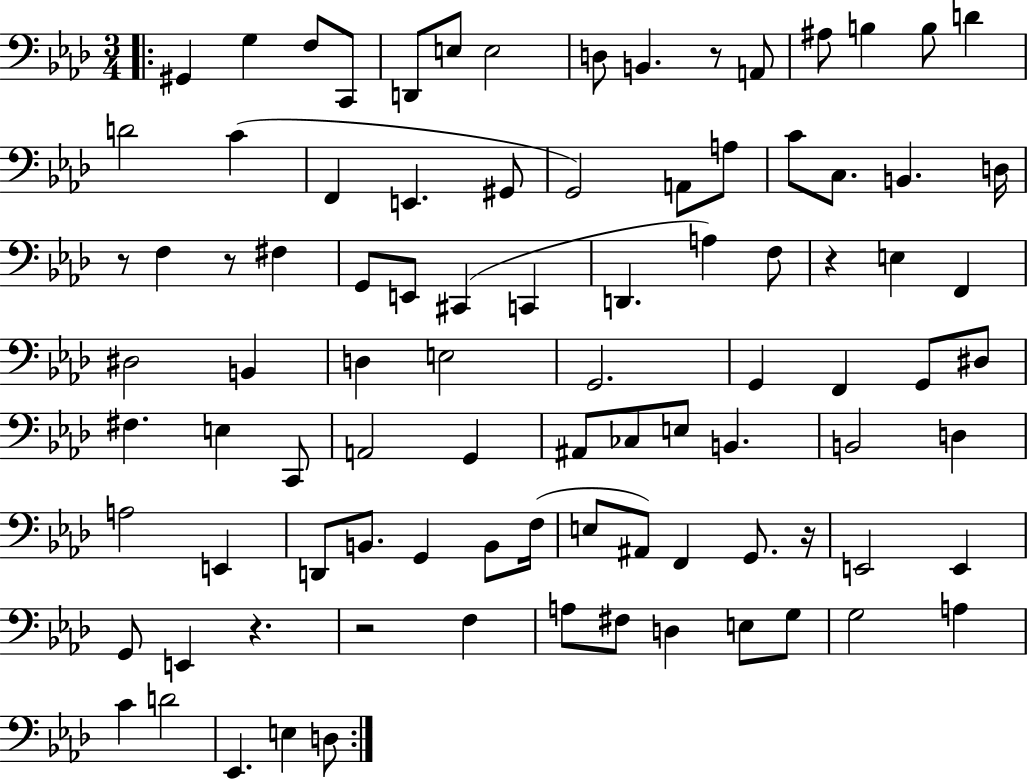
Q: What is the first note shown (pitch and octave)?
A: G#2